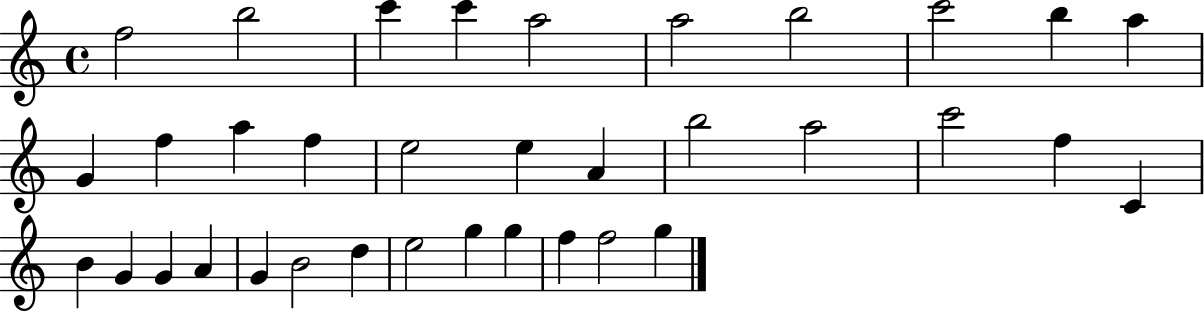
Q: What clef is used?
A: treble